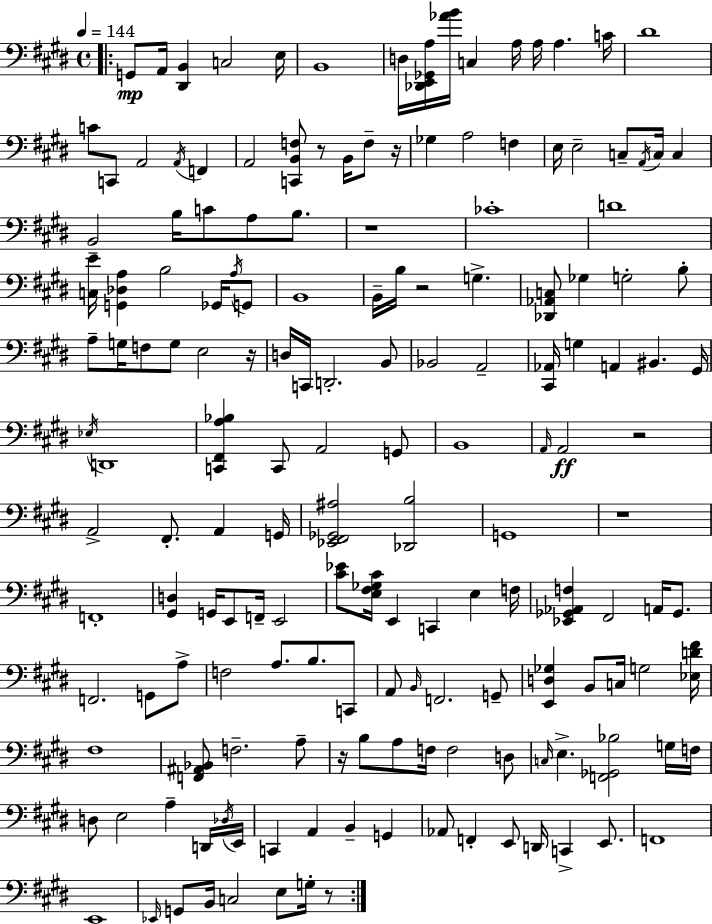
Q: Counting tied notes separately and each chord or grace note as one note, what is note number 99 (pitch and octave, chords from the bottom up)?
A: [Eb2,Gb2,Ab2,F3]